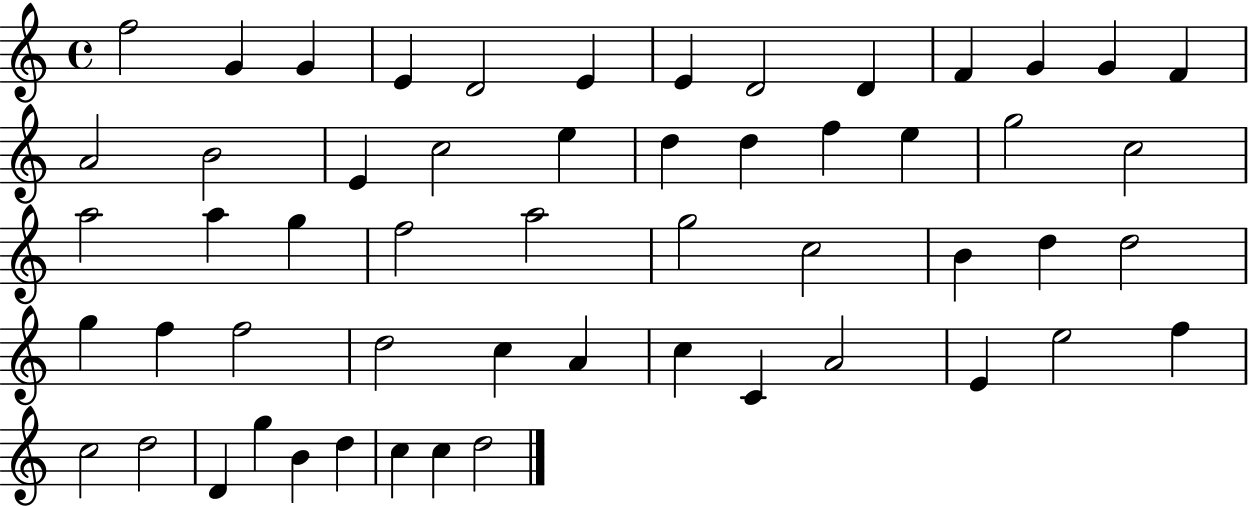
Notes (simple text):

F5/h G4/q G4/q E4/q D4/h E4/q E4/q D4/h D4/q F4/q G4/q G4/q F4/q A4/h B4/h E4/q C5/h E5/q D5/q D5/q F5/q E5/q G5/h C5/h A5/h A5/q G5/q F5/h A5/h G5/h C5/h B4/q D5/q D5/h G5/q F5/q F5/h D5/h C5/q A4/q C5/q C4/q A4/h E4/q E5/h F5/q C5/h D5/h D4/q G5/q B4/q D5/q C5/q C5/q D5/h